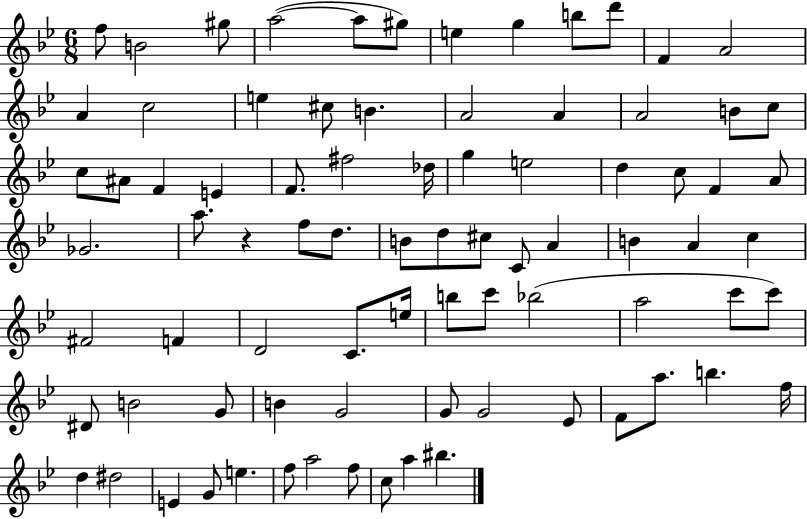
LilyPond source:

{
  \clef treble
  \numericTimeSignature
  \time 6/8
  \key bes \major
  f''8 b'2 gis''8 | a''2~( a''8 gis''8) | e''4 g''4 b''8 d'''8 | f'4 a'2 | \break a'4 c''2 | e''4 cis''8 b'4. | a'2 a'4 | a'2 b'8 c''8 | \break c''8 ais'8 f'4 e'4 | f'8. fis''2 des''16 | g''4 e''2 | d''4 c''8 f'4 a'8 | \break ges'2. | a''8. r4 f''8 d''8. | b'8 d''8 cis''8 c'8 a'4 | b'4 a'4 c''4 | \break fis'2 f'4 | d'2 c'8. e''16 | b''8 c'''8 bes''2( | a''2 c'''8 c'''8) | \break dis'8 b'2 g'8 | b'4 g'2 | g'8 g'2 ees'8 | f'8 a''8. b''4. f''16 | \break d''4 dis''2 | e'4 g'8 e''4. | f''8 a''2 f''8 | c''8 a''4 bis''4. | \break \bar "|."
}